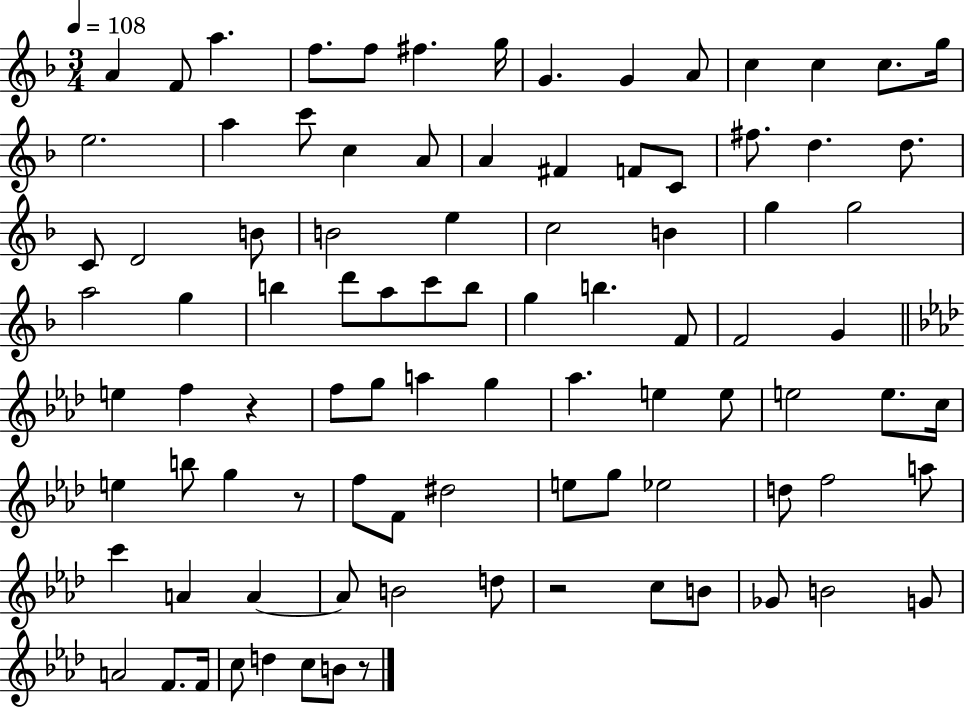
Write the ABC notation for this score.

X:1
T:
M:3/4
L:1/8
Q:1/4=108
K:F
A2 F a3 | f3/2 f ^f3 g/2 | G3 G2 A | c2 c2 c3/2 g/2 |
e6 | a2 c' c2 A | A2 ^F2 =F C | ^f3/2 d3 d3/2 |
C D4 =B | =B4 e2 | c4 =B2 | g2 g4 |
a4 g2 | =b2 d' a c' =b | g2 =b3 F | F4 G2 ||
K:Fm
=e2 f2 z2 | f g =a2 g2 | a3 =e2 =e | =e4 =e3/2 c/2 |
=e2 =b g2 z | f F ^d4 | =e g _e4 | =d f4 =a |
c'2 =A2 =A2- | =A =B4 =d | z4 c =B | _G =B4 =G |
=A4 F3/2 F/2 | c =d2 c =B z |]